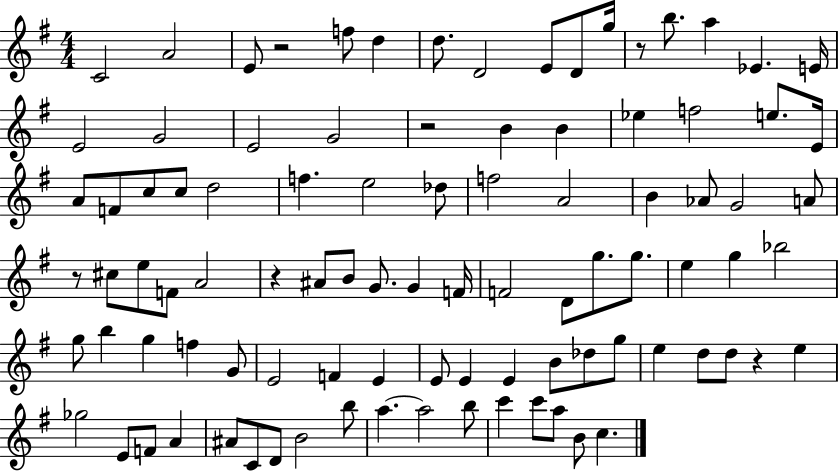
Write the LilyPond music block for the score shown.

{
  \clef treble
  \numericTimeSignature
  \time 4/4
  \key g \major
  c'2 a'2 | e'8 r2 f''8 d''4 | d''8. d'2 e'8 d'8 g''16 | r8 b''8. a''4 ees'4. e'16 | \break e'2 g'2 | e'2 g'2 | r2 b'4 b'4 | ees''4 f''2 e''8. e'16 | \break a'8 f'8 c''8 c''8 d''2 | f''4. e''2 des''8 | f''2 a'2 | b'4 aes'8 g'2 a'8 | \break r8 cis''8 e''8 f'8 a'2 | r4 ais'8 b'8 g'8. g'4 f'16 | f'2 d'8 g''8. g''8. | e''4 g''4 bes''2 | \break g''8 b''4 g''4 f''4 g'8 | e'2 f'4 e'4 | e'8 e'4 e'4 b'8 des''8 g''8 | e''4 d''8 d''8 r4 e''4 | \break ges''2 e'8 f'8 a'4 | ais'8 c'8 d'8 b'2 b''8 | a''4.~ a''2 b''8 | c'''4 c'''8 a''8 b'8 c''4. | \break \bar "|."
}